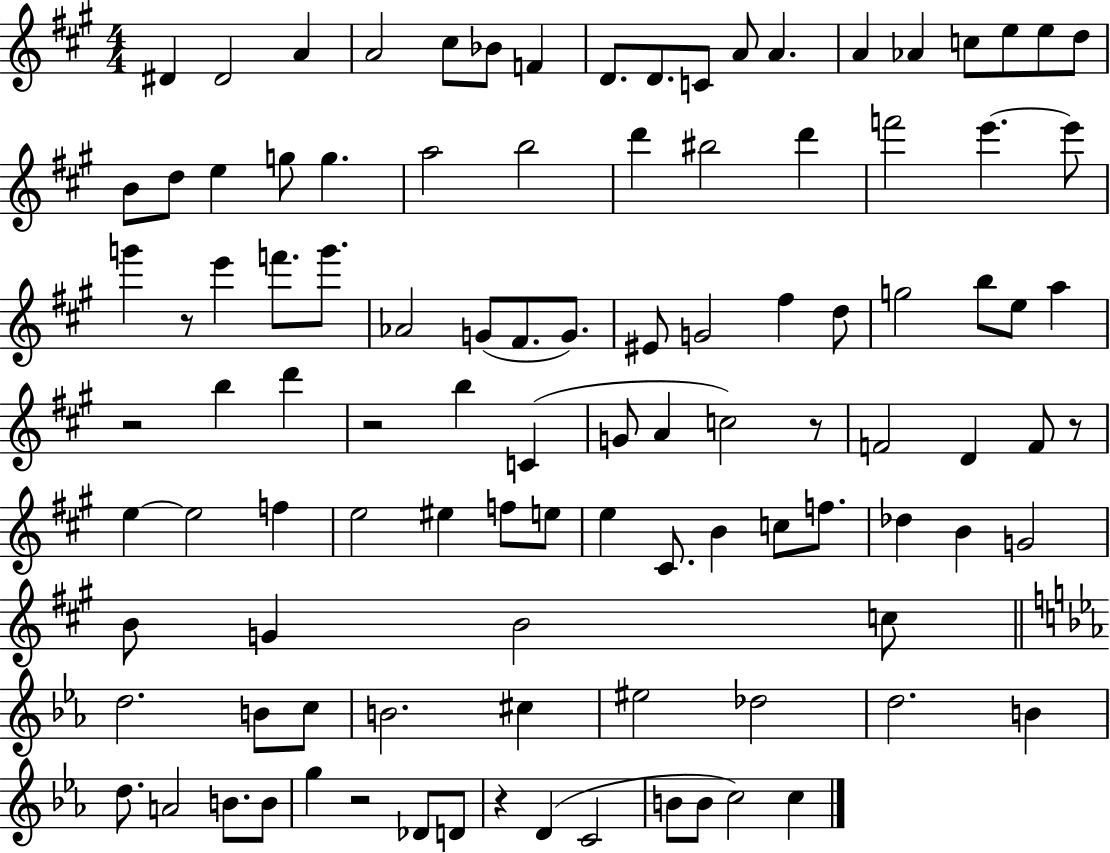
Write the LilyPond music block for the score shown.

{
  \clef treble
  \numericTimeSignature
  \time 4/4
  \key a \major
  dis'4 dis'2 a'4 | a'2 cis''8 bes'8 f'4 | d'8. d'8. c'8 a'8 a'4. | a'4 aes'4 c''8 e''8 e''8 d''8 | \break b'8 d''8 e''4 g''8 g''4. | a''2 b''2 | d'''4 bis''2 d'''4 | f'''2 e'''4.~ e'''8 | \break g'''4 r8 e'''4 f'''8. g'''8. | aes'2 g'8( fis'8. g'8.) | eis'8 g'2 fis''4 d''8 | g''2 b''8 e''8 a''4 | \break r2 b''4 d'''4 | r2 b''4 c'4( | g'8 a'4 c''2) r8 | f'2 d'4 f'8 r8 | \break e''4~ e''2 f''4 | e''2 eis''4 f''8 e''8 | e''4 cis'8. b'4 c''8 f''8. | des''4 b'4 g'2 | \break b'8 g'4 b'2 c''8 | \bar "||" \break \key c \minor d''2. b'8 c''8 | b'2. cis''4 | eis''2 des''2 | d''2. b'4 | \break d''8. a'2 b'8. b'8 | g''4 r2 des'8 d'8 | r4 d'4( c'2 | b'8 b'8 c''2) c''4 | \break \bar "|."
}